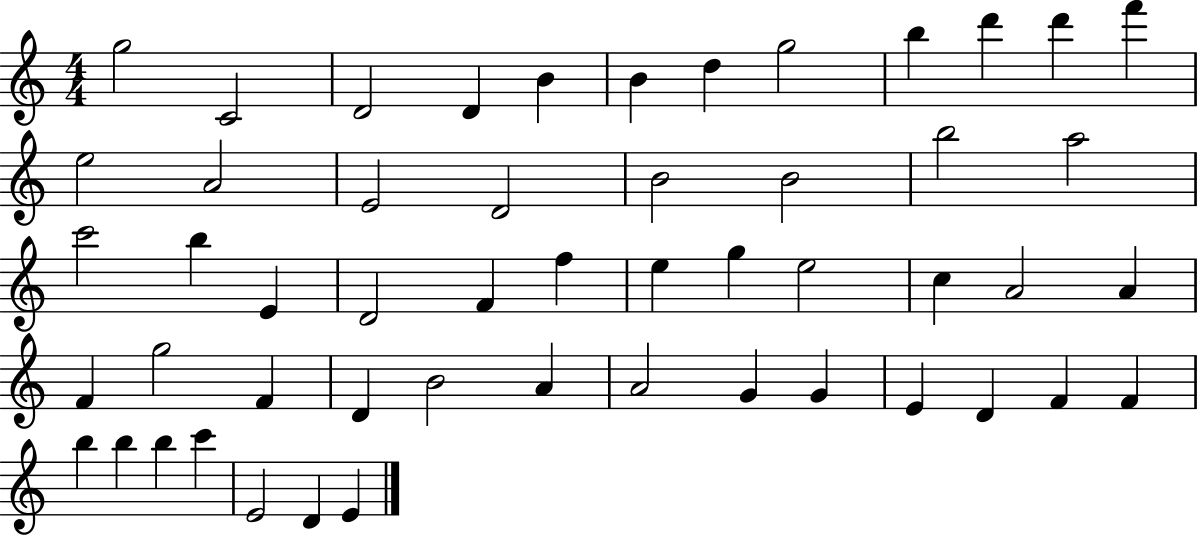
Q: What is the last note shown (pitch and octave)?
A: E4